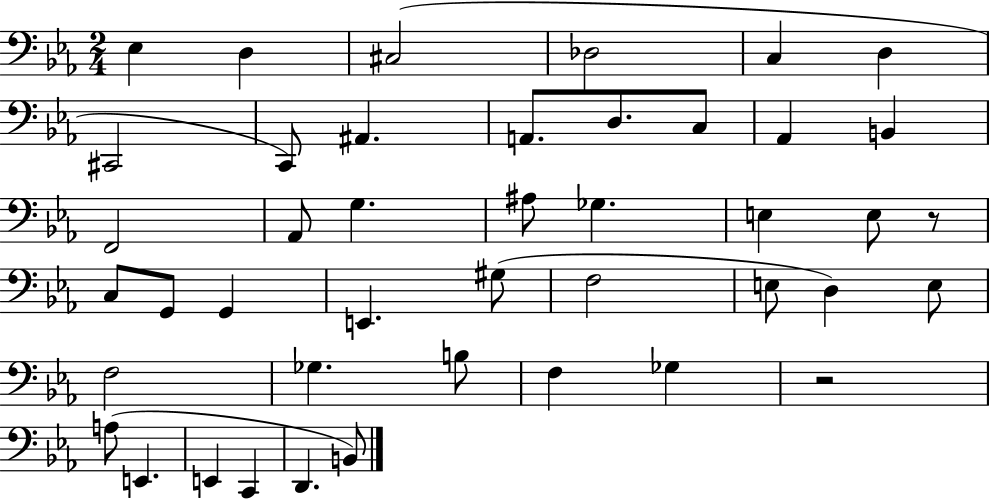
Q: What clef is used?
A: bass